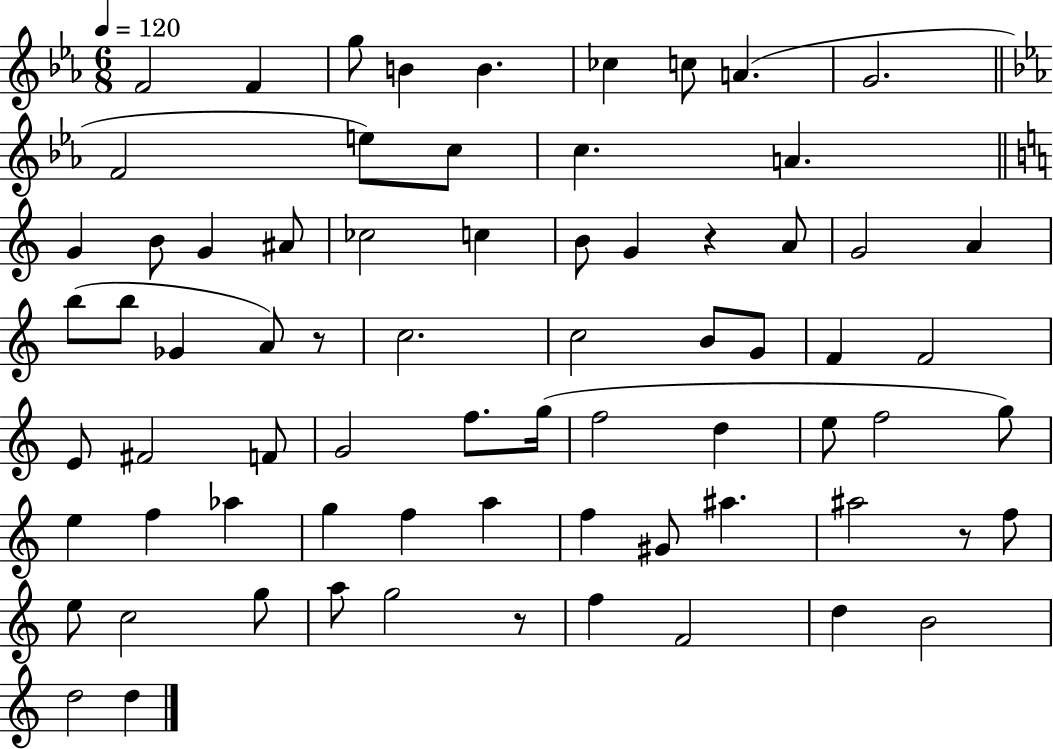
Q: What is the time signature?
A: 6/8